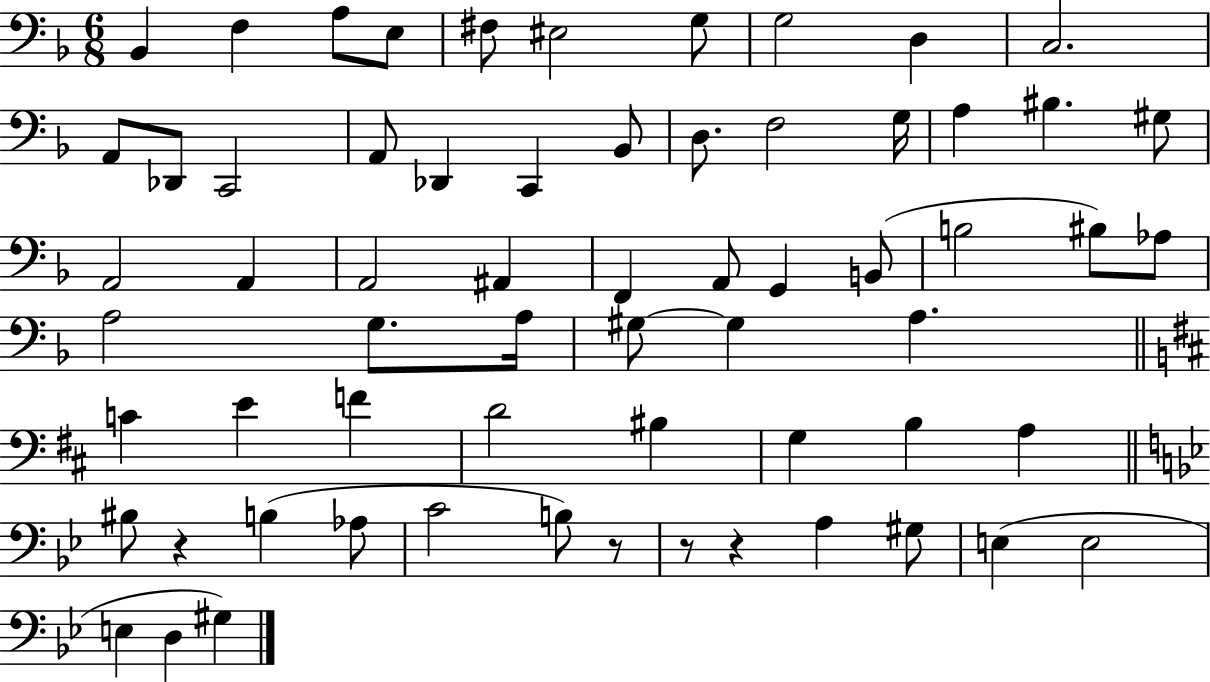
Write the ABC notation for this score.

X:1
T:
M:6/8
L:1/8
K:F clef=bass
B,,2 F,2 A, E, | ^F, ^E,4 G, | G,4 D,2 | C,6 |
A,, _D,, C,,4 | A,, _D,,2 C,,2 B,, | D,3/2 F,4 G,/2 | A,2 ^B,3 ^G, |
A,,4 A,,2 | A,,4 ^A,,2 | F,,2 A,, G,,2 (=B,, | =B,4 ^B,) _A, |
A,4 G,3/2 A,/2 | ^G,- ^G,2 A,3 ||
K:D clef=bass
=C2 E2 =F2 | D4 ^B,2 | G,2 B,2 A,2 ||
K:Bb clef=bass
^B, z2 (=B,2 _A, | C4 =B,) z | z z2 A,2 ^G, | (=E,2 =E,4 |
=E,2 D,2 ^G,2) |]